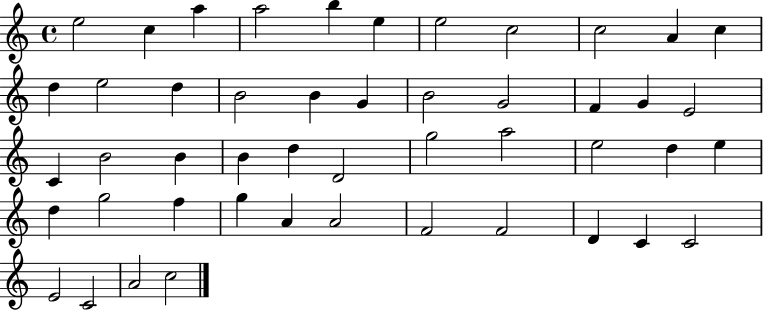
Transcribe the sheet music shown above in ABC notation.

X:1
T:
M:C
L:1/8
K:C
e4 c2 a2 | a4 b2 e2 | e4 c4 | c4 A2 c2 |
d2 e4 d2 | B4 B2 G2 | B4 G4 | F2 G2 E4 |
C2 B4 B2 | B2 d2 D4 | g4 a4 | e4 d2 e2 |
d2 g4 f2 | g2 A2 A4 | F4 F4 | D2 C2 C4 |
E4 C4 | A4 c4 |]